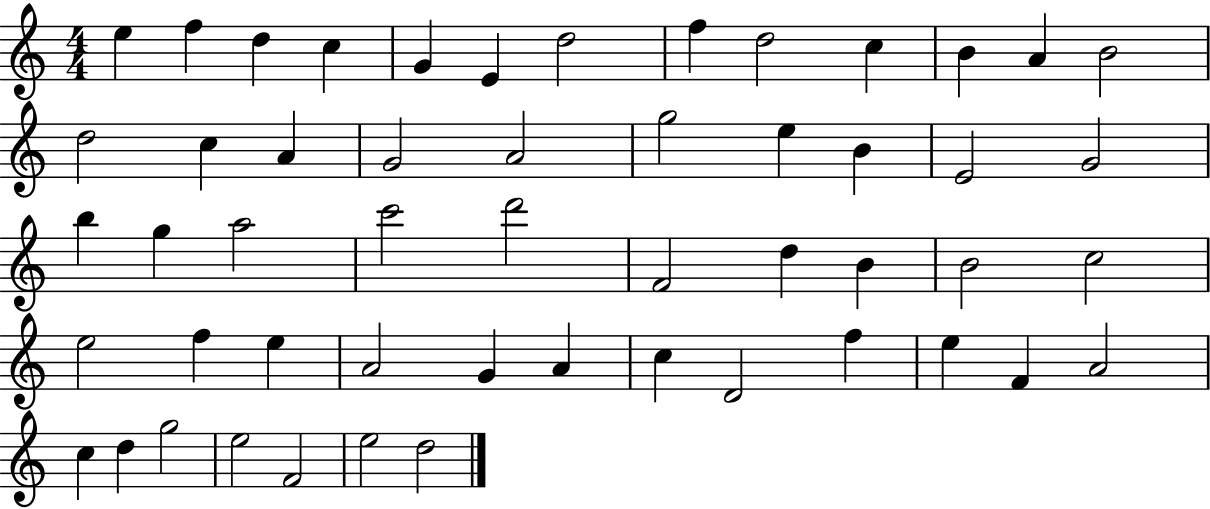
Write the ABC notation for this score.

X:1
T:
M:4/4
L:1/8
K:C
e2 f2 d2 c2 | G2 E2 d4 | f2 d4 c2 | B2 A2 B4 |
d4 c2 A2 | G4 A4 | g4 e2 B2 | E4 G4 |
b2 g2 a4 | c'4 d'4 | F4 d2 B2 | B4 c4 |
e4 f2 e2 | A4 G2 A2 | c2 D4 f2 | e2 F2 A4 |
c2 d2 g4 | e4 F4 | e4 d4 |]